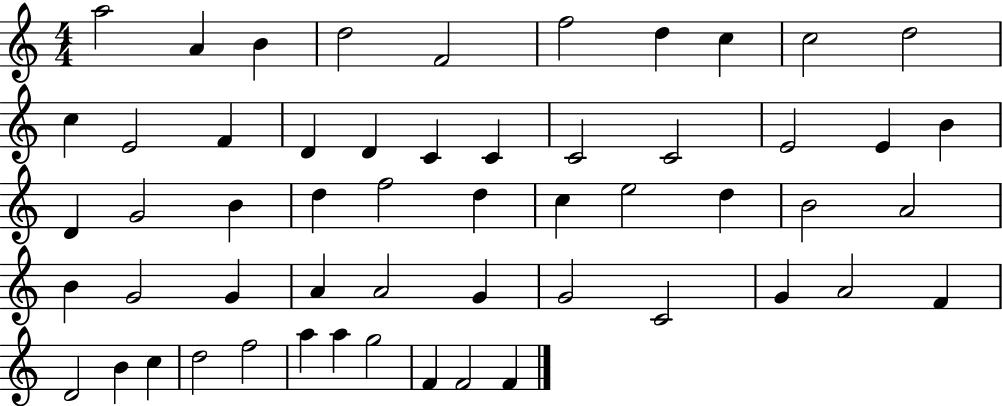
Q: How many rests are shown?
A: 0